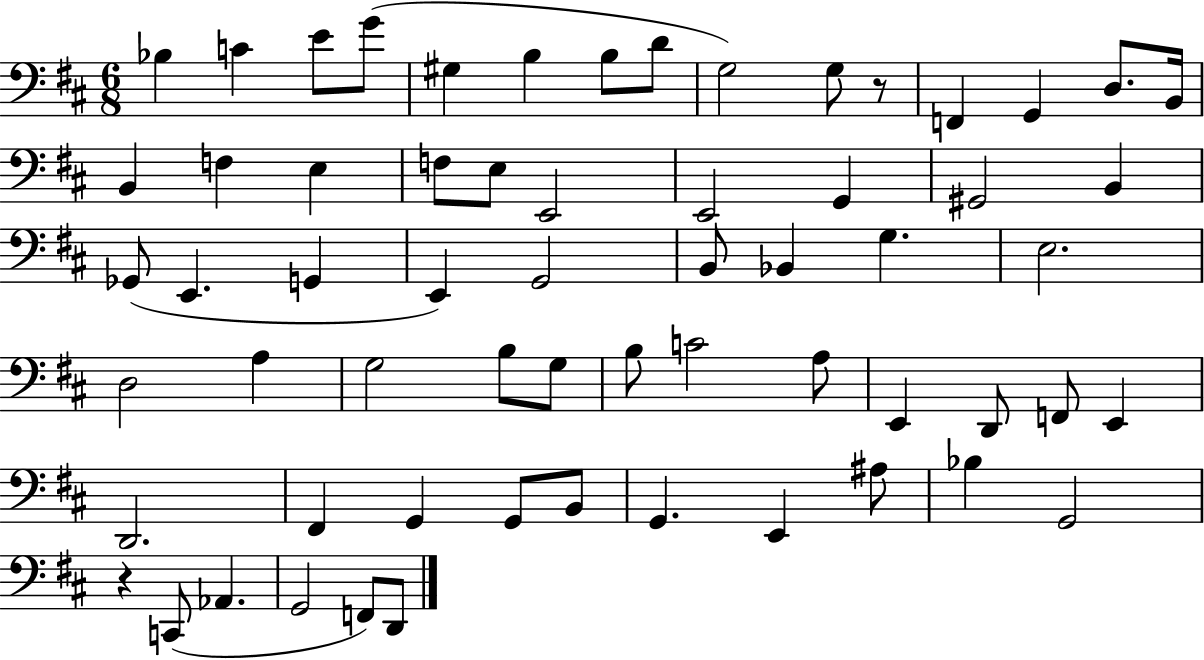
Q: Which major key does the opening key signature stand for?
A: D major